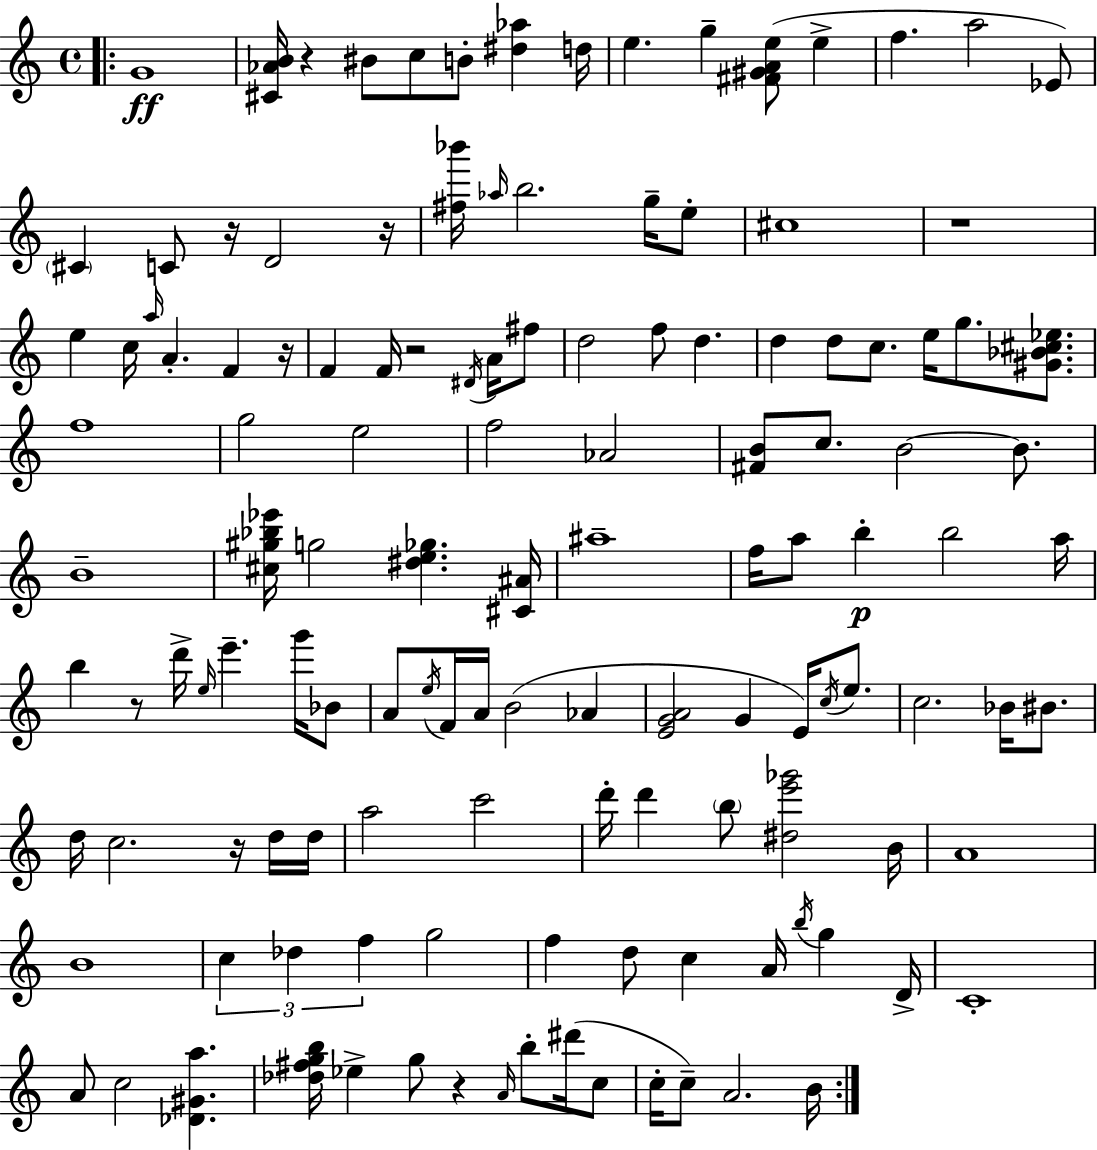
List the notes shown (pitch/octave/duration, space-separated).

G4/w [C#4,Ab4,B4]/s R/q B#4/e C5/e B4/e [D#5,Ab5]/q D5/s E5/q. G5/q [F#4,G#4,A4,E5]/e E5/q F5/q. A5/h Eb4/e C#4/q C4/e R/s D4/h R/s [F#5,Bb6]/s {Ab5/s} B5/h. G5/s E5/e C#5/w R/w E5/q C5/s {A5/s} A4/q. F4/q R/s F4/q F4/s R/h {D#4/s} A4/s F#5/e D5/h F5/e D5/q. D5/q D5/e C5/e. E5/s G5/e. [G#4,Bb4,C#5,Eb5]/e. F5/w G5/h E5/h F5/h Ab4/h [F#4,B4]/e C5/e. B4/h B4/e. B4/w [C#5,G#5,Bb5,Eb6]/s G5/h [D#5,E5,Gb5]/q. [C#4,A#4]/s A#5/w F5/s A5/e B5/q B5/h A5/s B5/q R/e D6/s {E5/s} E6/q. G6/s Bb4/e A4/e {E5/s} F4/s A4/s B4/h Ab4/q [E4,G4,A4]/h G4/q E4/s {C5/s} E5/e. C5/h. Bb4/s B#4/e. D5/s C5/h. R/s D5/s D5/s A5/h C6/h D6/s D6/q B5/e [D#5,E6,Gb6]/h B4/s A4/w B4/w 3(C5/q Db5/q F5/q) G5/h F5/q D5/e C5/q A4/s {B5/s} G5/q D4/s C4/w A4/e C5/h [Db4,G#4,A5]/q. [Db5,F#5,G5,B5]/s Eb5/q G5/e R/q {A4/s} B5/e D#6/s C5/e C5/s C5/e A4/h. B4/s